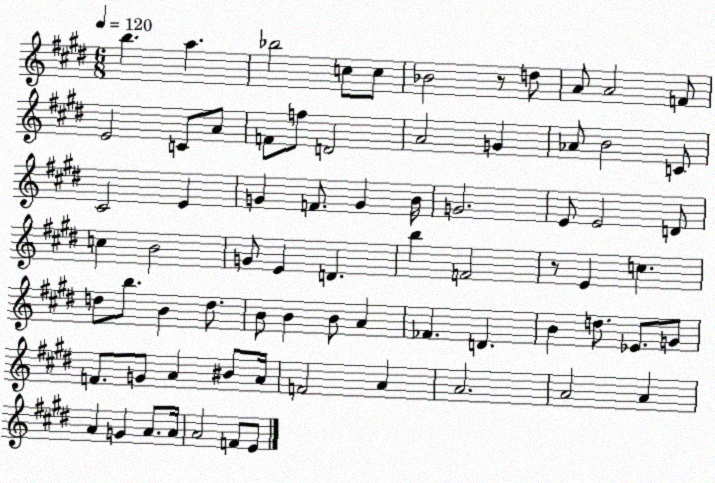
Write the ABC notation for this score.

X:1
T:
M:6/8
L:1/8
Q:1/4=120
K:E
b3 a3 | _b4 =c =c | _B4 z =d | A A4 =F |
E4 =C A | =F =f =D4 | A4 =G2 | _A B4 =C |
C4 E2 | =G2 =F3/2 =G2 B/2 | =G6 | E E4 =D |
=c2 B4 | =G E2 =D3 | b2 =F4 | z E2 =c3 |
=d b3/2 B2 =d3/2 | B B2 B A2 | _F3 =D3 | B2 =d3/2 _E3/2 =G |
=F3/2 =G A2 ^B A/2 | =F4 A2 | A6 | A4 A2 |
A2 =G2 A3/2 A/2 | A4 =F E |]